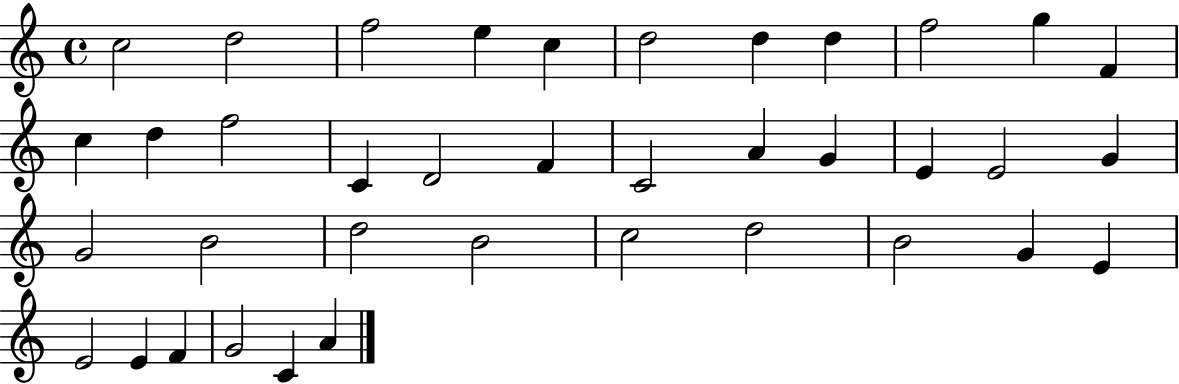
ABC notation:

X:1
T:
M:C
L:1/8
K:C
c4 d4 | f4 e2 c2 | d4 d2 d2 | f4 g2 F2 |
c2 d2 f4 | C2 D4 F2 | C4 A2 G2 | E2 E4 G2 |
G4 B4 | d4 B4 | c4 d4 | B4 G2 E2 |
E4 E2 F2 | G4 C2 A2 |]